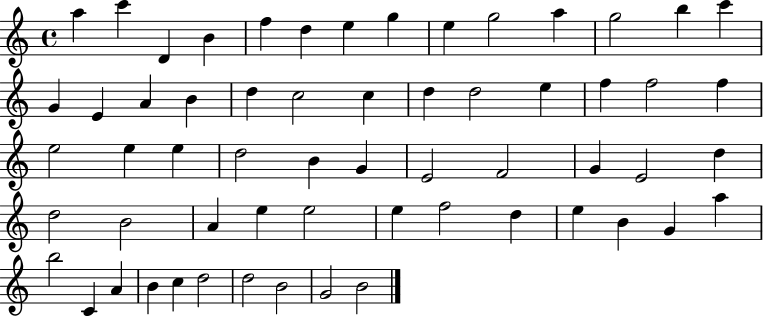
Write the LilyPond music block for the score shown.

{
  \clef treble
  \time 4/4
  \defaultTimeSignature
  \key c \major
  a''4 c'''4 d'4 b'4 | f''4 d''4 e''4 g''4 | e''4 g''2 a''4 | g''2 b''4 c'''4 | \break g'4 e'4 a'4 b'4 | d''4 c''2 c''4 | d''4 d''2 e''4 | f''4 f''2 f''4 | \break e''2 e''4 e''4 | d''2 b'4 g'4 | e'2 f'2 | g'4 e'2 d''4 | \break d''2 b'2 | a'4 e''4 e''2 | e''4 f''2 d''4 | e''4 b'4 g'4 a''4 | \break b''2 c'4 a'4 | b'4 c''4 d''2 | d''2 b'2 | g'2 b'2 | \break \bar "|."
}